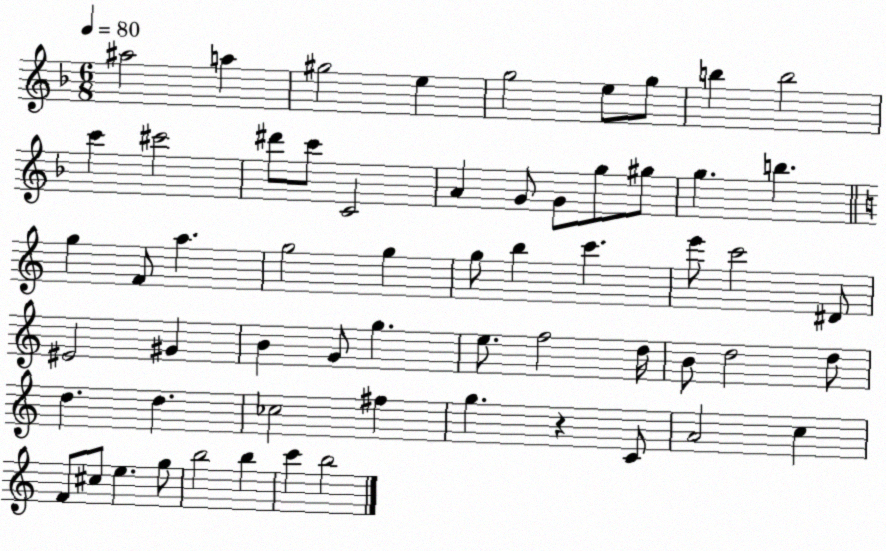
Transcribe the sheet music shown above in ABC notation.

X:1
T:
M:6/8
L:1/8
Q:1/4=80
K:F
^a4 =a2 | ^g4 e2 | g4 e g | =b2 =b4 |
c'2 ^c'4 | ^d' c' C4 | A2 G G g ^g | g3 =b3 ||
K:Am
g2 F a3 | g4 g2 | g b2 c'3 | e' c'4 ^D |
^E4 ^G2 | B2 G g3 | e3/2 f4 d/2 | B d4 d |
d3 d3 | _c4 ^f2 | g3 z2 C | A4 c2 |
F ^c e3 g | b4 b2 | c'2 b4 |]